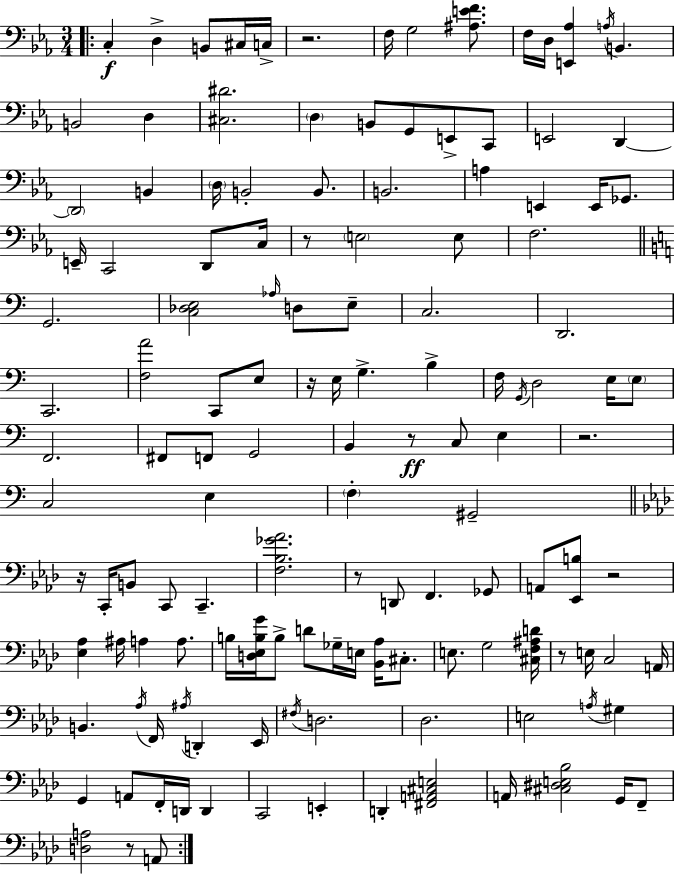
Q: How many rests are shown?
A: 10